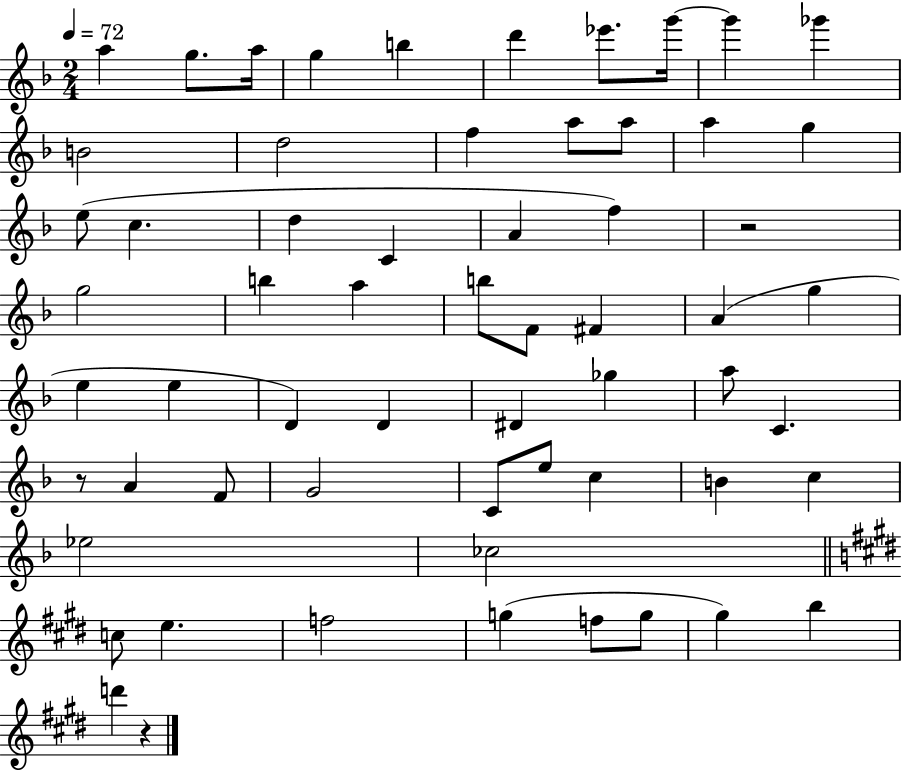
{
  \clef treble
  \numericTimeSignature
  \time 2/4
  \key f \major
  \tempo 4 = 72
  a''4 g''8. a''16 | g''4 b''4 | d'''4 ees'''8. g'''16~ | g'''4 ges'''4 | \break b'2 | d''2 | f''4 a''8 a''8 | a''4 g''4 | \break e''8( c''4. | d''4 c'4 | a'4 f''4) | r2 | \break g''2 | b''4 a''4 | b''8 f'8 fis'4 | a'4( g''4 | \break e''4 e''4 | d'4) d'4 | dis'4 ges''4 | a''8 c'4. | \break r8 a'4 f'8 | g'2 | c'8 e''8 c''4 | b'4 c''4 | \break ees''2 | ces''2 | \bar "||" \break \key e \major c''8 e''4. | f''2 | g''4( f''8 g''8 | gis''4) b''4 | \break d'''4 r4 | \bar "|."
}